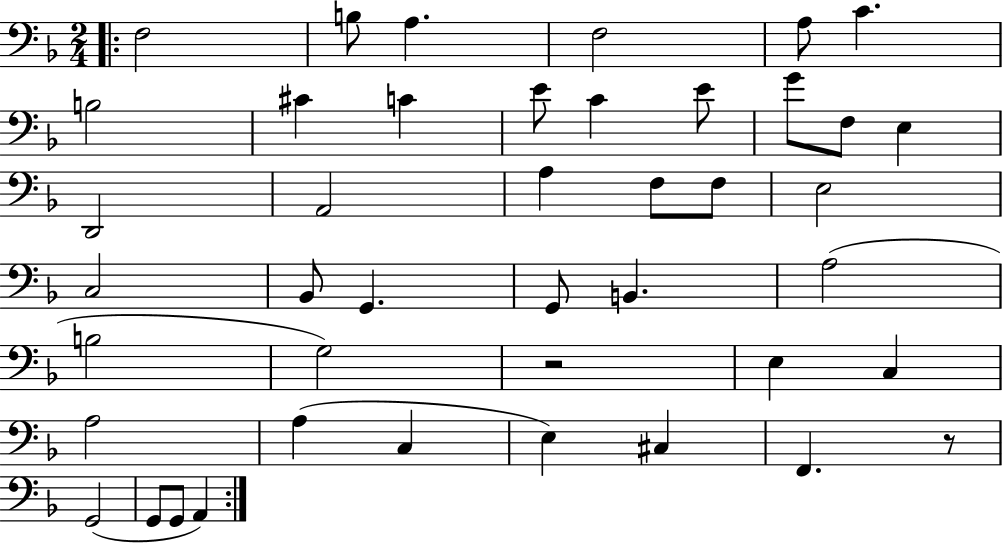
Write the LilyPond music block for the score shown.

{
  \clef bass
  \numericTimeSignature
  \time 2/4
  \key f \major
  \repeat volta 2 { \bar ".|:" f2 | b8 a4. | f2 | a8 c'4. | \break b2 | cis'4 c'4 | e'8 c'4 e'8 | g'8 f8 e4 | \break d,2 | a,2 | a4 f8 f8 | e2 | \break c2 | bes,8 g,4. | g,8 b,4. | a2( | \break b2 | g2) | r2 | e4 c4 | \break a2 | a4( c4 | e4) cis4 | f,4. r8 | \break g,2( | g,8 g,8 a,4) | }
}